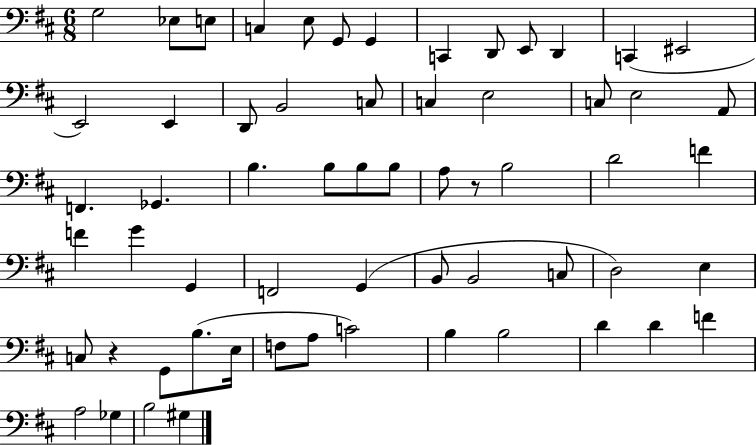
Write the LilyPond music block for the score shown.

{
  \clef bass
  \numericTimeSignature
  \time 6/8
  \key d \major
  g2 ees8 e8 | c4 e8 g,8 g,4 | c,4 d,8 e,8 d,4 | c,4( eis,2 | \break e,2) e,4 | d,8 b,2 c8 | c4 e2 | c8 e2 a,8 | \break f,4. ges,4. | b4. b8 b8 b8 | a8 r8 b2 | d'2 f'4 | \break f'4 g'4 g,4 | f,2 g,4( | b,8 b,2 c8 | d2) e4 | \break c8 r4 g,8 b8.( e16 | f8 a8 c'2) | b4 b2 | d'4 d'4 f'4 | \break a2 ges4 | b2 gis4 | \bar "|."
}